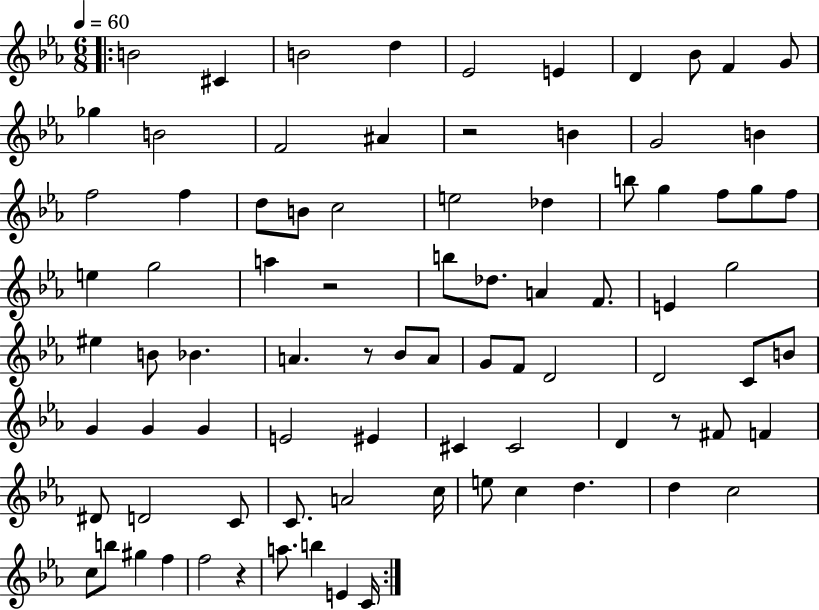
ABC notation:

X:1
T:
M:6/8
L:1/8
Q:1/4=60
K:Eb
|: =B4 ^C2 | =B4 d2 | E4 =E2 | D2 B F2 G |
_g2 =B4 | F4 ^A2 | z4 =B2 | G4 =B2 |
f4 f2 | d =B c4 | =e4 _d2 | =b g2 f g f |
=e2 g4 | =a2 z4 | =b _d3/2 =A2 F3/2 | =E2 g4 |
^e2 =B _B3 | =A3 z B =A | G F D4 | D4 C =B |
G2 G2 G2 | =E4 ^E2 | ^C2 ^C4 | D2 z ^F =F2 |
^D =D4 C | C3/2 =A4 c/2 | =e c2 d3 | d2 c4 |
c =b ^g2 f2 | f4 z2 | =a3/2 =b2 =E2 C/2 :|